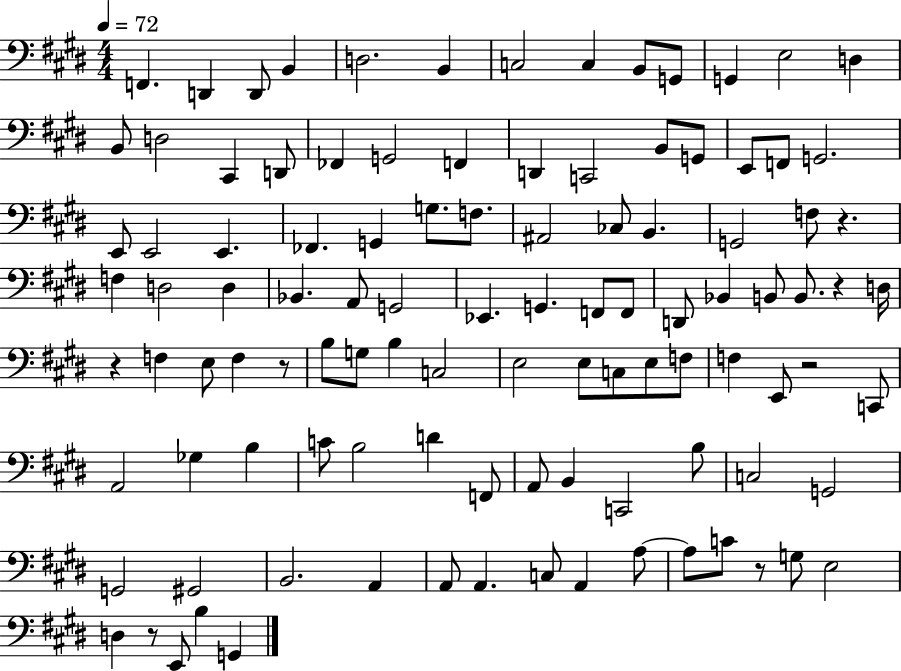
{
  \clef bass
  \numericTimeSignature
  \time 4/4
  \key e \major
  \tempo 4 = 72
  f,4. d,4 d,8 b,4 | d2. b,4 | c2 c4 b,8 g,8 | g,4 e2 d4 | \break b,8 d2 cis,4 d,8 | fes,4 g,2 f,4 | d,4 c,2 b,8 g,8 | e,8 f,8 g,2. | \break e,8 e,2 e,4. | fes,4. g,4 g8. f8. | ais,2 ces8 b,4. | g,2 f8 r4. | \break f4 d2 d4 | bes,4. a,8 g,2 | ees,4. g,4. f,8 f,8 | d,8 bes,4 b,8 b,8. r4 d16 | \break r4 f4 e8 f4 r8 | b8 g8 b4 c2 | e2 e8 c8 e8 f8 | f4 e,8 r2 c,8 | \break a,2 ges4 b4 | c'8 b2 d'4 f,8 | a,8 b,4 c,2 b8 | c2 g,2 | \break g,2 gis,2 | b,2. a,4 | a,8 a,4. c8 a,4 a8~ | a8 c'8 r8 g8 e2 | \break d4 r8 e,8 b4 g,4 | \bar "|."
}